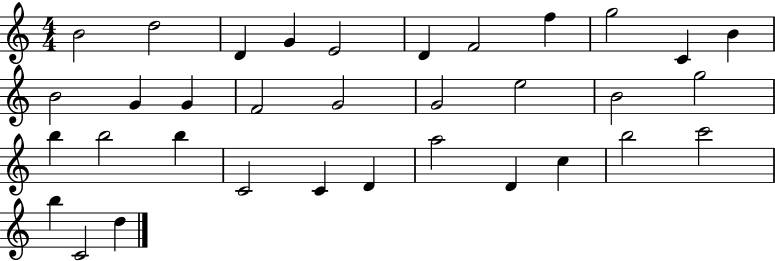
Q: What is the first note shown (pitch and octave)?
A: B4